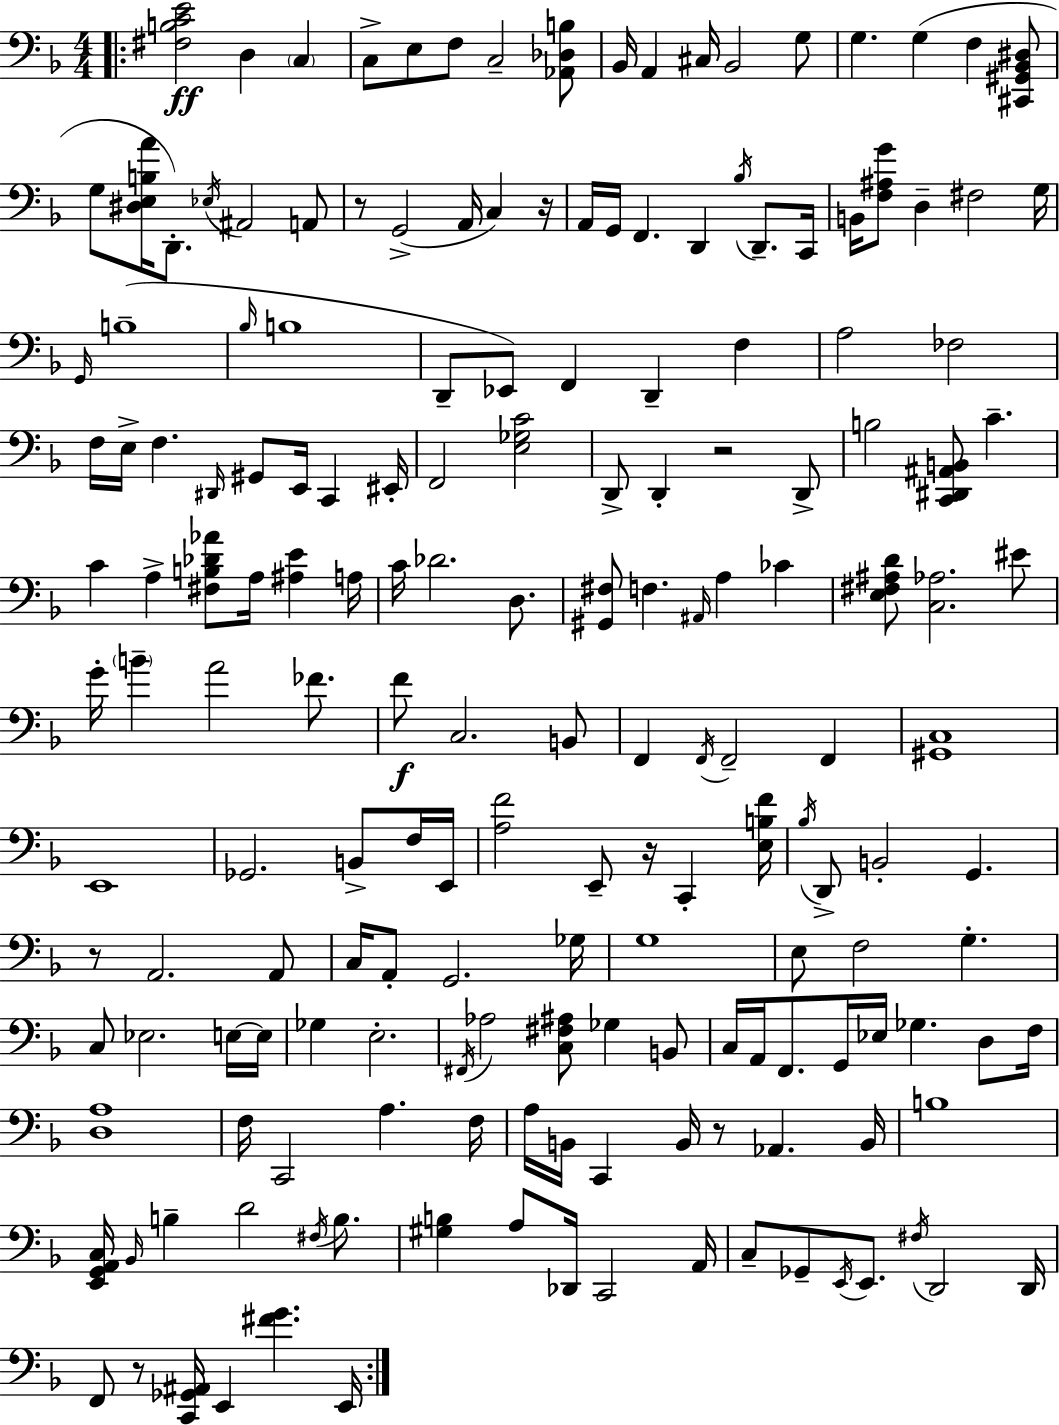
X:1
T:
M:4/4
L:1/8
K:F clef=bass
|: !ff![^F,=B,CE]4 D,2 C,2 | !accent!C, E, F, !tenuto!C,4 [_A,,_D,=B,] | B,,/2 A,,2 ^C,/2 B,,4 G, | G,3 (G,2 F,2 [^C,,^G,,B,,^D,] |
G, [^D,E,=B,A]/2 .=D,,3/2) {/_E,/2} ^A,,4 =A,, | z (!accent!G,,4 A,,/2 C,2) z/2 | A,,/2 G,,/2 F,,3 D,,2 {/B,/2} !tenuto!D,,3/2 C,,/2 | =B,,/2 [F,^A,G] !tenuto!D,2 ^F,4 G,/2 |
{G,,/2} (!tenuto!=B,8 | {B,/2} =B,8 | !tenuto!D,, _E,,) F,,2 !tenuto!D,,2 F,2 | A,4 _F,4 |
F,/2 !accent!E,/2 F,3 {^D,,/2} ^G,, E,,/2 C,,2 .^E,,/2 | F,,4 [E,_G,C]4 | !accent!D,, .D,,2 z4 !accent!D,, | =B,4 [C,,^D,,^A,,=B,,] !tenuto!C3 |
C2 !accent!A,2 [^F,=B,_D_A] =A,/2 [^A,E]2 =A,/2 | C/2 _D6 =D,3/2 | [^G,,^F,] =F,3 {^A,,/2} =A,2 _C2 | [E,^F,^A,D] [C,_A,]6 ^E |
.G/2 !tenuto!=B2 A4 _F3/2 | !f!F C,6 =B,, | F,,2 {/F,,/2} !tenuto!F,,4 F,,2 | [^G,,C,]8 |
E,,8 | _G,,6 !accent!=B,, F,/2 E,,/2 | [A,F]4 !tenuto!E,, z/2 .C,,2 [E,=B,F]/2 | {/B,/2} !accent!D,, .=B,,4 G,,3 |
z A,,6 A,, | C,/2 .A,, G,,6 _G,/2 | G,8 | E, F,4 .G,3 |
C, _E,6 =E,/2- =E,/2 | _G,2 .E,6 | {/^F,,/2} _A,4 [C,^F,^A,] _G,2 =B,, | C,/2 A,,/2 F,,3/2 G,,/2 _E,/2 _G,3 D, F,/2 |
[D,A,]8 | F,/2 C,,4 A,3 F,/2 | A,/2 =B,,/2 C,,2 =B,,/2 z _A,,3 =B,,/2 | =B,8 |
[E,,G,,A,,C,]/2 {B,,/2} !tenuto!=B,2 D4 {/^F,/2} =B,3/2 | [^G,=B,]2 A, _D,,/2 C,,4 A,,/2 | !tenuto!C, !tenuto!_G,, {/E,,/2} E,,3/2 {/^F,/2} D,,4 D,,/2 | F,, z [C,,_G,,^A,,]/2 E,,2 [^F=G]3 E,,/2 :|